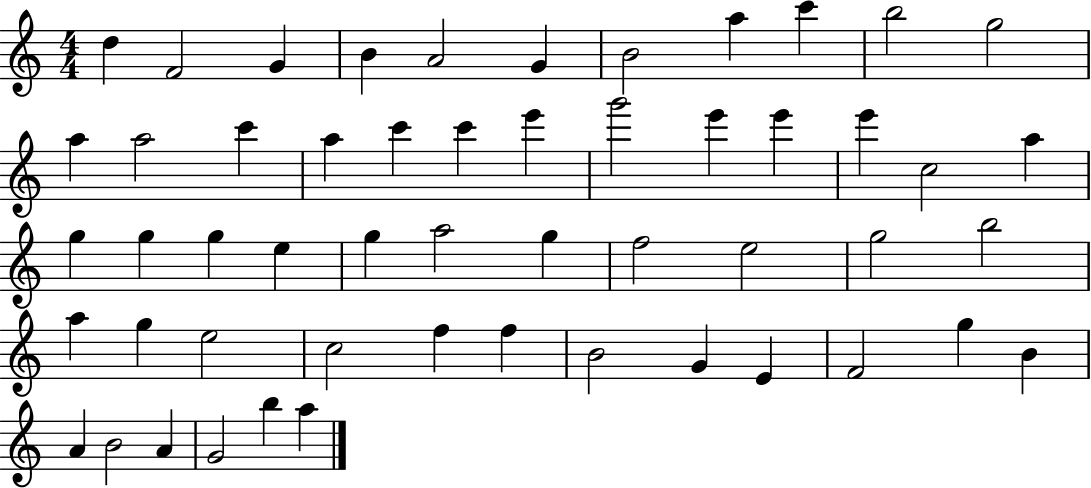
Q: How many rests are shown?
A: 0